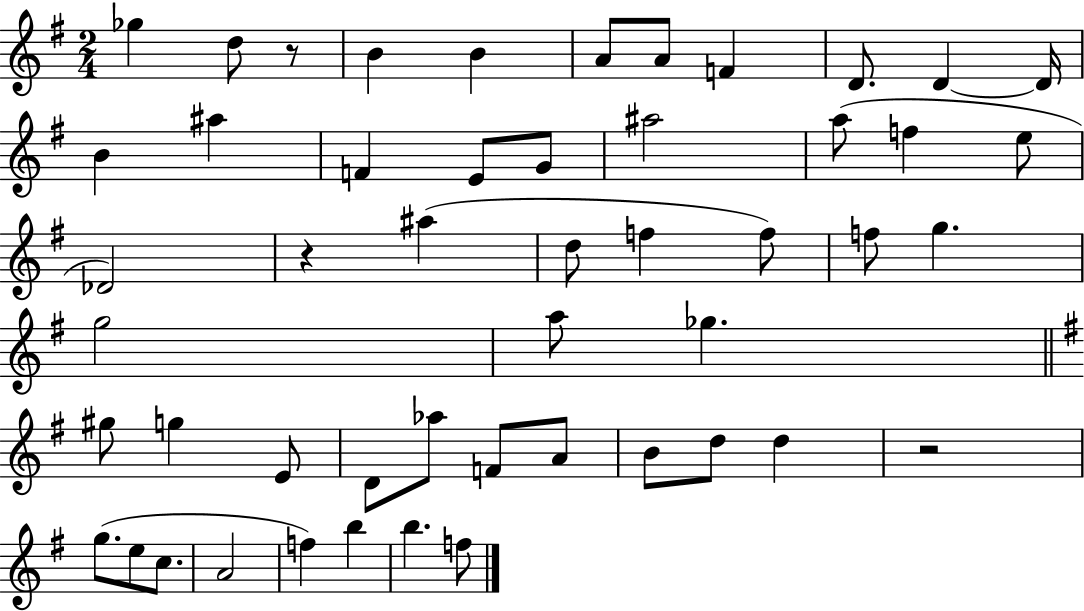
Gb5/q D5/e R/e B4/q B4/q A4/e A4/e F4/q D4/e. D4/q D4/s B4/q A#5/q F4/q E4/e G4/e A#5/h A5/e F5/q E5/e Db4/h R/q A#5/q D5/e F5/q F5/e F5/e G5/q. G5/h A5/e Gb5/q. G#5/e G5/q E4/e D4/e Ab5/e F4/e A4/e B4/e D5/e D5/q R/h G5/e. E5/e C5/e. A4/h F5/q B5/q B5/q. F5/e